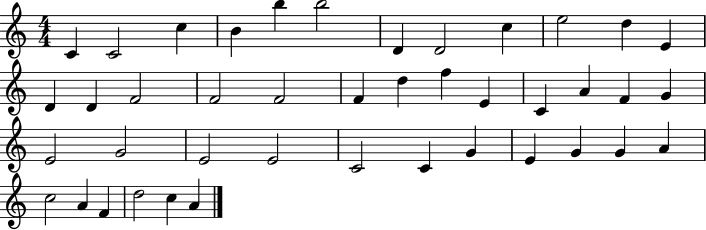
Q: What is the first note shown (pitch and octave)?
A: C4